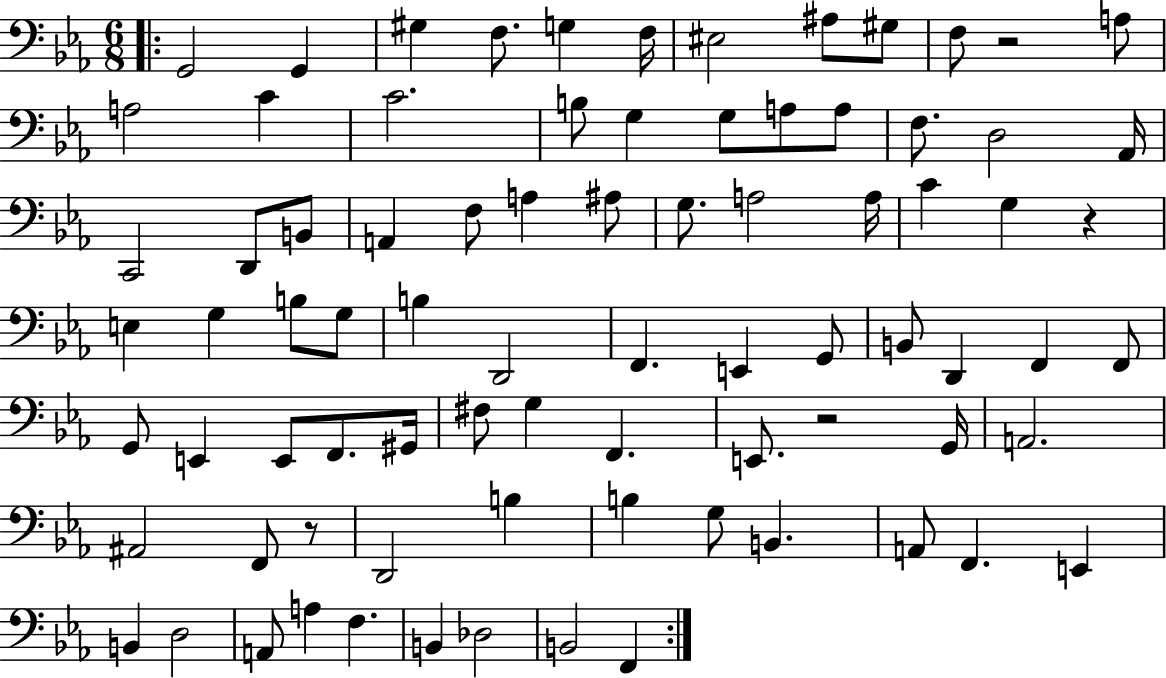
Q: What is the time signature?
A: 6/8